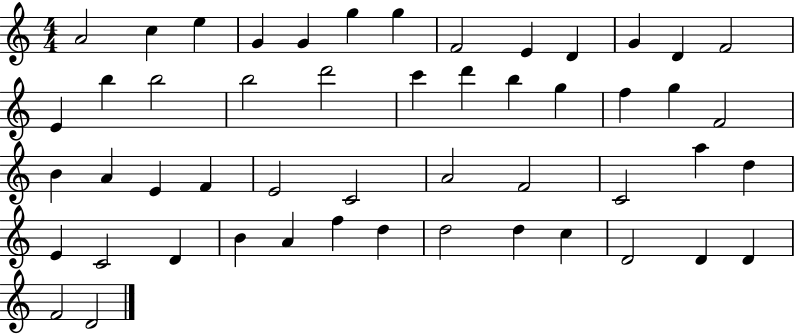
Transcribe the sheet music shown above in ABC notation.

X:1
T:
M:4/4
L:1/8
K:C
A4 c2 e2 | G2 G2 g2 g2 | F4 E2 D2 | G2 D2 F4 |
E2 b2 b4 | b4 d'4 | c'2 d'2 b2 g2 | f2 g2 F4 |
B2 A2 E2 F2 | E4 C4 | A4 F4 | C4 a2 d2 |
E2 C4 D2 | B2 A2 f2 d2 | d4 d2 c2 | D4 D2 D2 |
F4 D4 |]